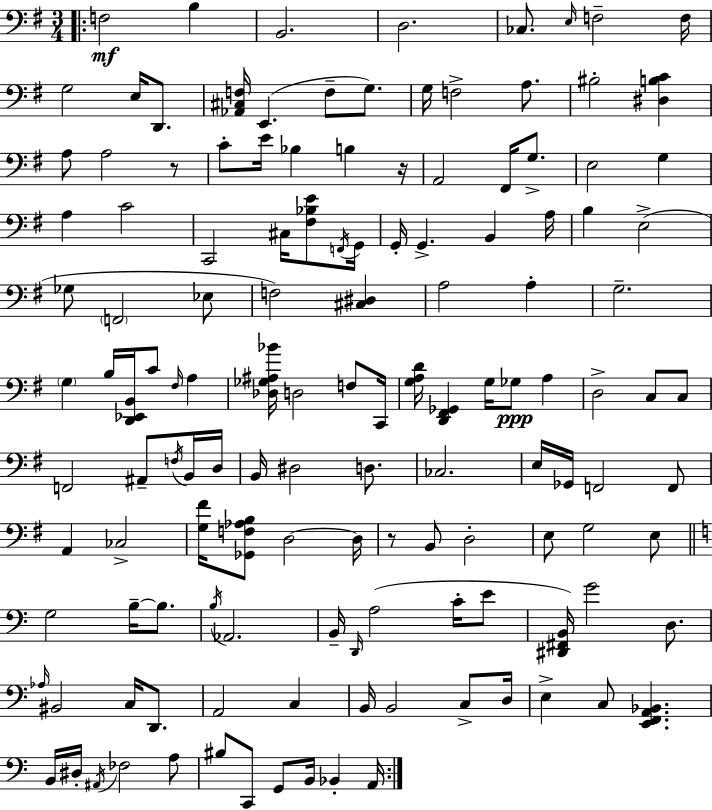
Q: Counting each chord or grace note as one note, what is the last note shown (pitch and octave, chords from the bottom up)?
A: A2